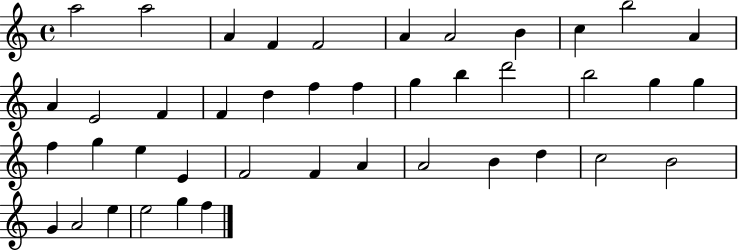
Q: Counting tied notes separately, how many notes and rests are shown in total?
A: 42